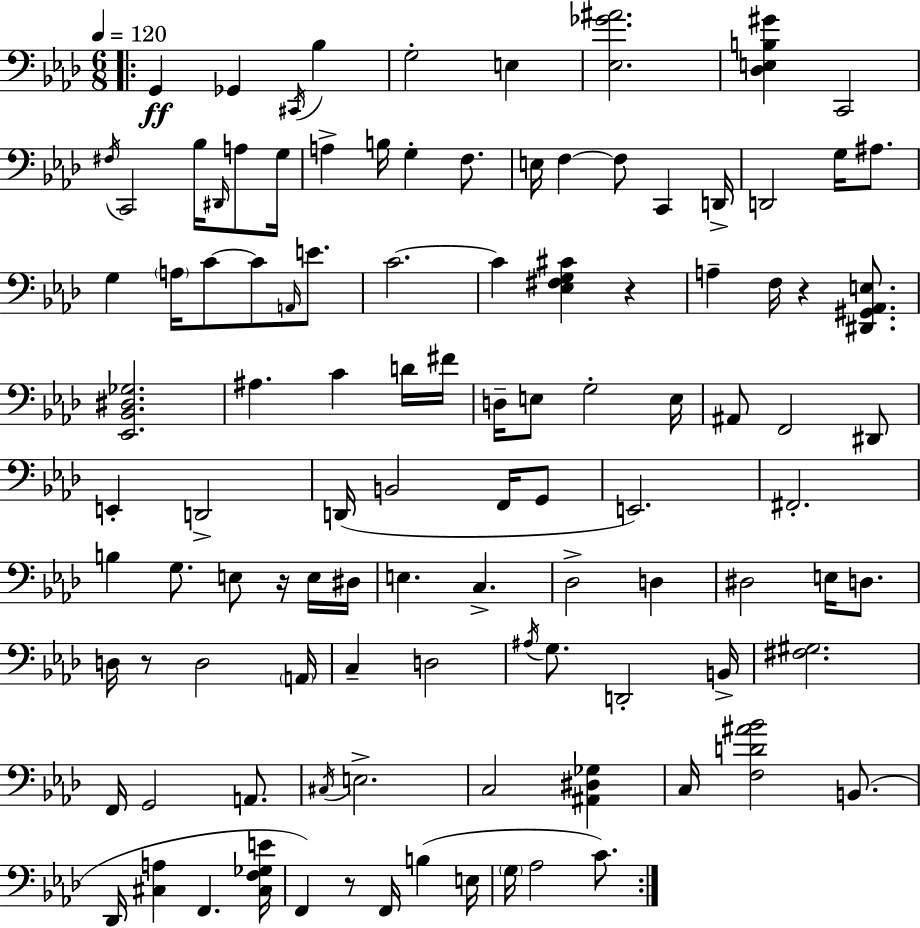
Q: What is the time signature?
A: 6/8